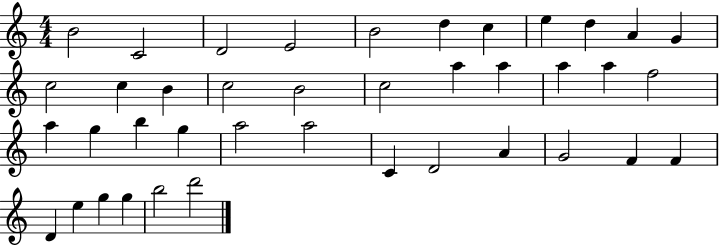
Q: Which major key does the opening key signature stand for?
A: C major